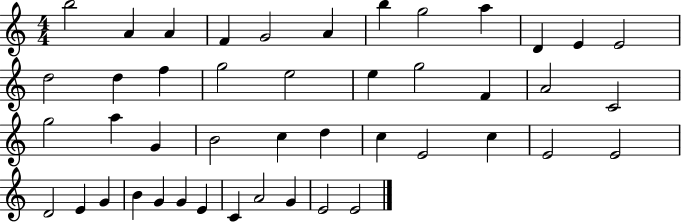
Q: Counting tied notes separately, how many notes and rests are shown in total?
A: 45